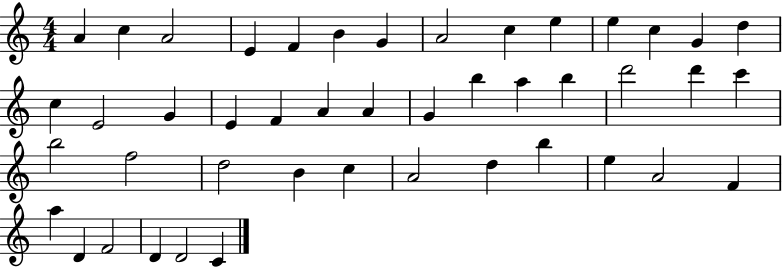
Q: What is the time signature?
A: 4/4